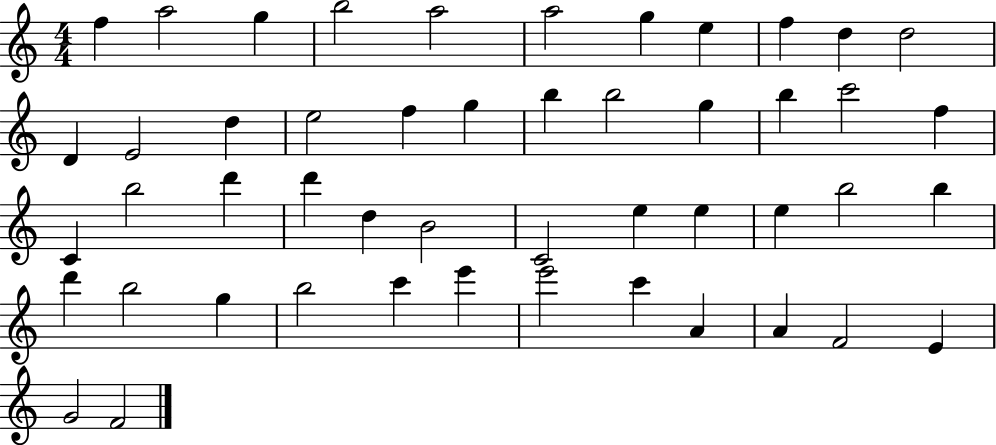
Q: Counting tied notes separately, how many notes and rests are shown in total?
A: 49